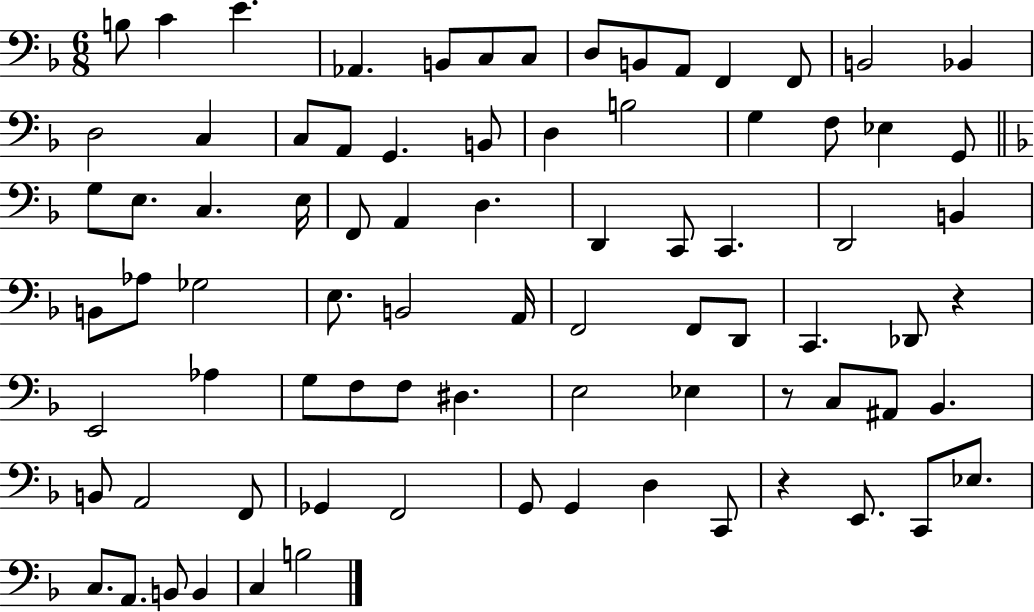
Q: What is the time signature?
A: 6/8